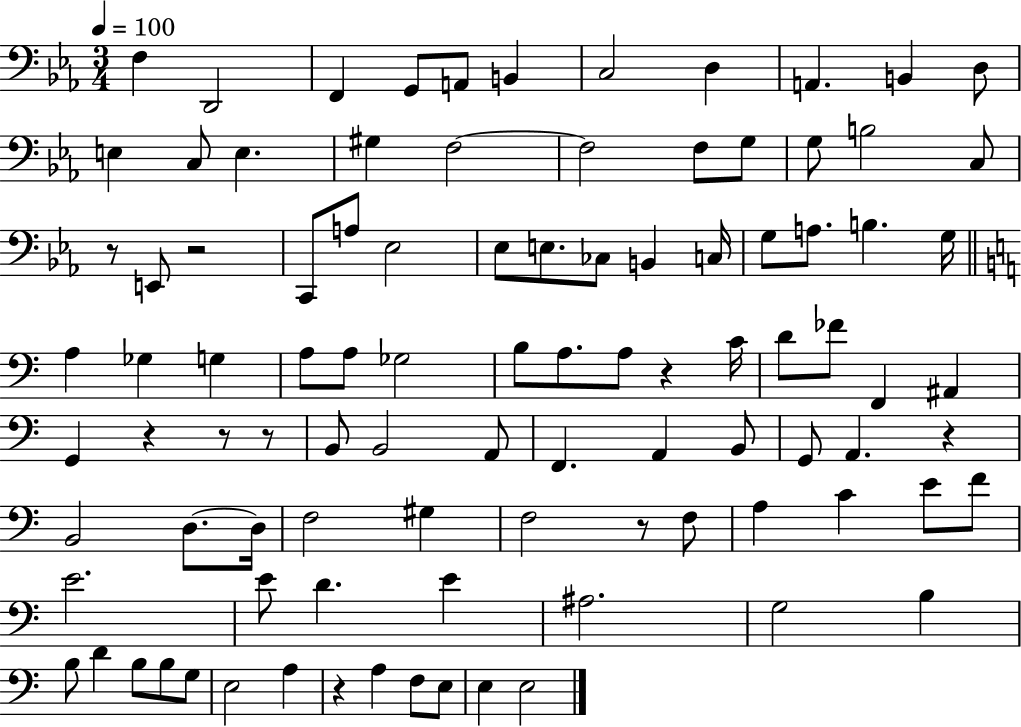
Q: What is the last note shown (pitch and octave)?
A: E3